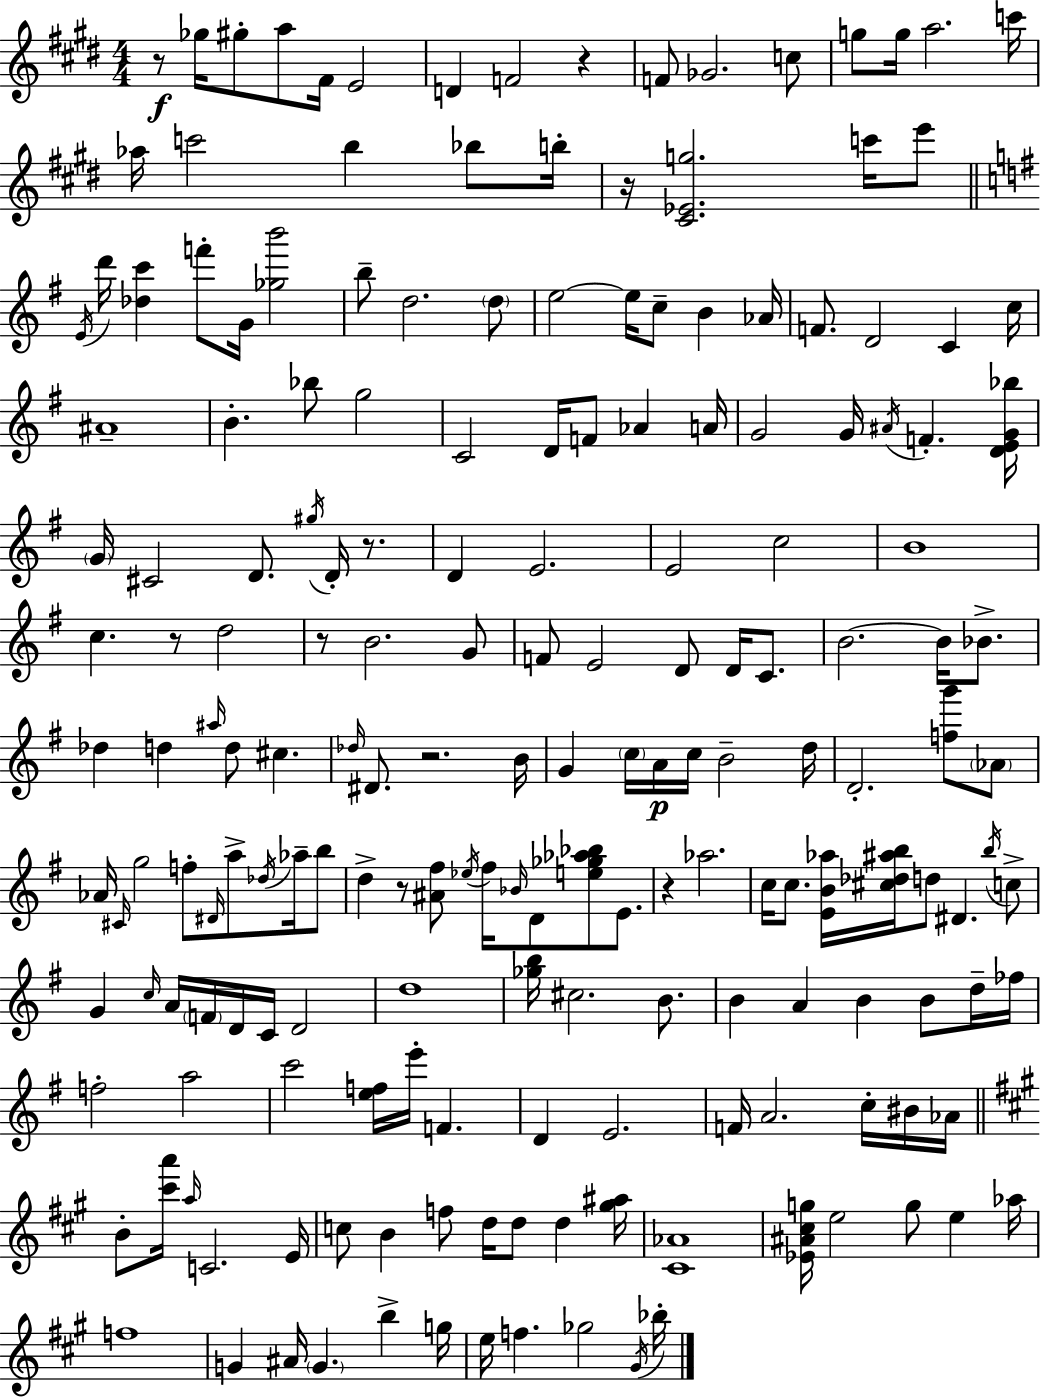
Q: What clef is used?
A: treble